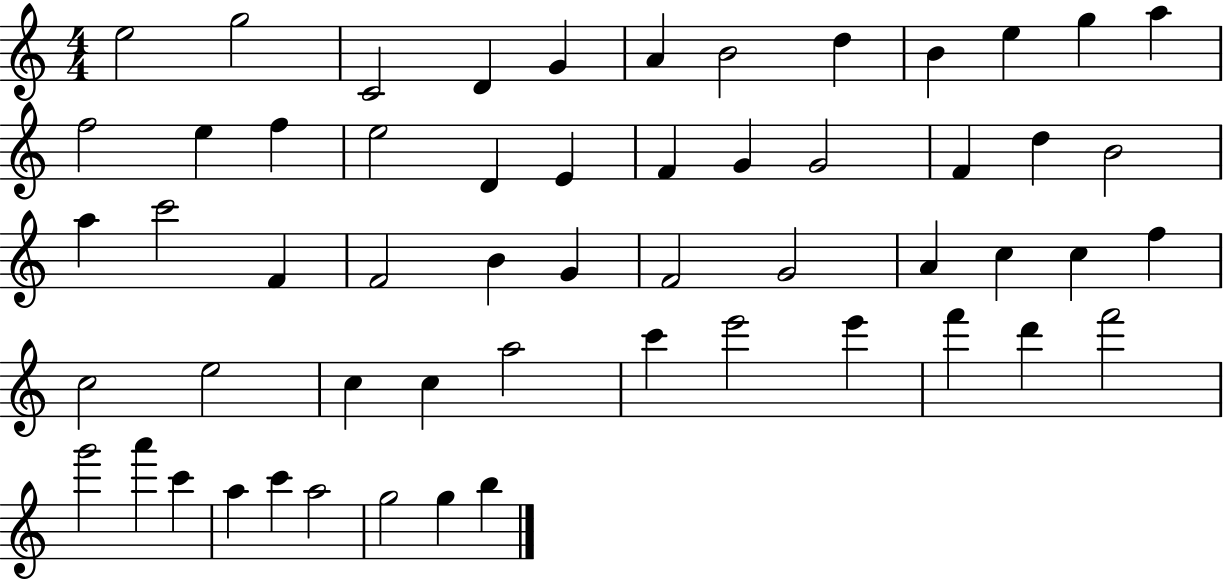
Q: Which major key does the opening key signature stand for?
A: C major